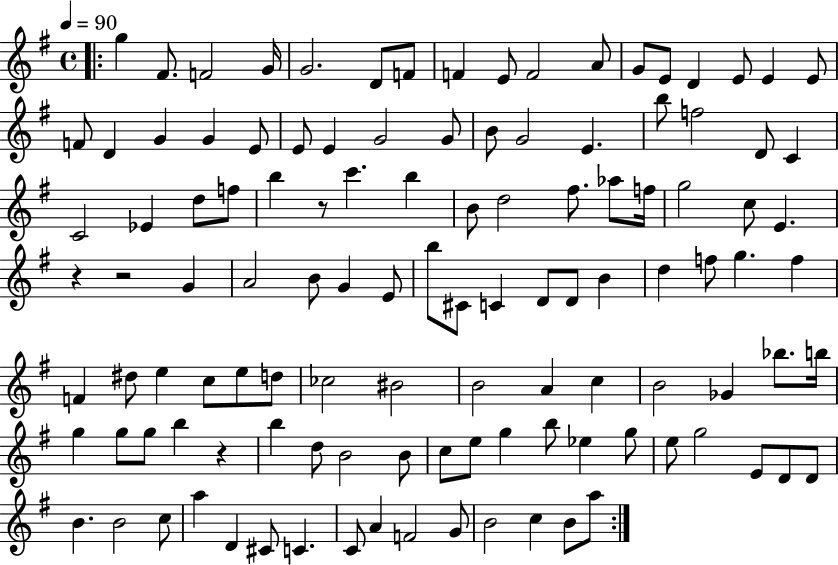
G5/q F#4/e. F4/h G4/s G4/h. D4/e F4/e F4/q E4/e F4/h A4/e G4/e E4/e D4/q E4/e E4/q E4/e F4/e D4/q G4/q G4/q E4/e E4/e E4/q G4/h G4/e B4/e G4/h E4/q. B5/e F5/h D4/e C4/q C4/h Eb4/q D5/e F5/e B5/q R/e C6/q. B5/q B4/e D5/h F#5/e. Ab5/e F5/s G5/h C5/e E4/q. R/q R/h G4/q A4/h B4/e G4/q E4/e B5/e C#4/e C4/q D4/e D4/e B4/q D5/q F5/e G5/q. F5/q F4/q D#5/e E5/q C5/e E5/e D5/e Cb5/h B#4/h B4/h A4/q C5/q B4/h Gb4/q Bb5/e. B5/s G5/q G5/e G5/e B5/q R/q B5/q D5/e B4/h B4/e C5/e E5/e G5/q B5/e Eb5/q G5/e E5/e G5/h E4/e D4/e D4/e B4/q. B4/h C5/e A5/q D4/q C#4/e C4/q. C4/e A4/q F4/h G4/e B4/h C5/q B4/e A5/e